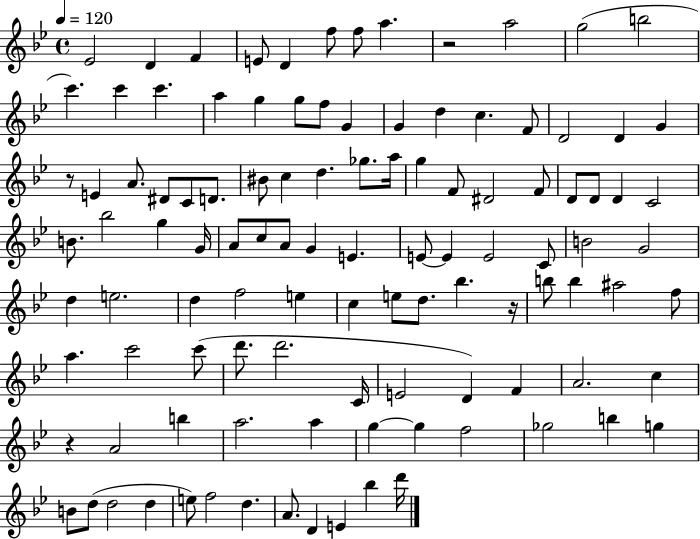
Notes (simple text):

Eb4/h D4/q F4/q E4/e D4/q F5/e F5/e A5/q. R/h A5/h G5/h B5/h C6/q. C6/q C6/q. A5/q G5/q G5/e F5/e G4/q G4/q D5/q C5/q. F4/e D4/h D4/q G4/q R/e E4/q A4/e. D#4/e C4/e D4/e. B#4/e C5/q D5/q. Gb5/e. A5/s G5/q F4/e D#4/h F4/e D4/e D4/e D4/q C4/h B4/e. Bb5/h G5/q G4/s A4/e C5/e A4/e G4/q E4/q. E4/e E4/q E4/h C4/e B4/h G4/h D5/q E5/h. D5/q F5/h E5/q C5/q E5/e D5/e. Bb5/q. R/s B5/e B5/q A#5/h F5/e A5/q. C6/h C6/e D6/e. D6/h. C4/s E4/h D4/q F4/q A4/h. C5/q R/q A4/h B5/q A5/h. A5/q G5/q G5/q F5/h Gb5/h B5/q G5/q B4/e D5/e D5/h D5/q E5/e F5/h D5/q. A4/e. D4/q E4/q Bb5/q D6/s